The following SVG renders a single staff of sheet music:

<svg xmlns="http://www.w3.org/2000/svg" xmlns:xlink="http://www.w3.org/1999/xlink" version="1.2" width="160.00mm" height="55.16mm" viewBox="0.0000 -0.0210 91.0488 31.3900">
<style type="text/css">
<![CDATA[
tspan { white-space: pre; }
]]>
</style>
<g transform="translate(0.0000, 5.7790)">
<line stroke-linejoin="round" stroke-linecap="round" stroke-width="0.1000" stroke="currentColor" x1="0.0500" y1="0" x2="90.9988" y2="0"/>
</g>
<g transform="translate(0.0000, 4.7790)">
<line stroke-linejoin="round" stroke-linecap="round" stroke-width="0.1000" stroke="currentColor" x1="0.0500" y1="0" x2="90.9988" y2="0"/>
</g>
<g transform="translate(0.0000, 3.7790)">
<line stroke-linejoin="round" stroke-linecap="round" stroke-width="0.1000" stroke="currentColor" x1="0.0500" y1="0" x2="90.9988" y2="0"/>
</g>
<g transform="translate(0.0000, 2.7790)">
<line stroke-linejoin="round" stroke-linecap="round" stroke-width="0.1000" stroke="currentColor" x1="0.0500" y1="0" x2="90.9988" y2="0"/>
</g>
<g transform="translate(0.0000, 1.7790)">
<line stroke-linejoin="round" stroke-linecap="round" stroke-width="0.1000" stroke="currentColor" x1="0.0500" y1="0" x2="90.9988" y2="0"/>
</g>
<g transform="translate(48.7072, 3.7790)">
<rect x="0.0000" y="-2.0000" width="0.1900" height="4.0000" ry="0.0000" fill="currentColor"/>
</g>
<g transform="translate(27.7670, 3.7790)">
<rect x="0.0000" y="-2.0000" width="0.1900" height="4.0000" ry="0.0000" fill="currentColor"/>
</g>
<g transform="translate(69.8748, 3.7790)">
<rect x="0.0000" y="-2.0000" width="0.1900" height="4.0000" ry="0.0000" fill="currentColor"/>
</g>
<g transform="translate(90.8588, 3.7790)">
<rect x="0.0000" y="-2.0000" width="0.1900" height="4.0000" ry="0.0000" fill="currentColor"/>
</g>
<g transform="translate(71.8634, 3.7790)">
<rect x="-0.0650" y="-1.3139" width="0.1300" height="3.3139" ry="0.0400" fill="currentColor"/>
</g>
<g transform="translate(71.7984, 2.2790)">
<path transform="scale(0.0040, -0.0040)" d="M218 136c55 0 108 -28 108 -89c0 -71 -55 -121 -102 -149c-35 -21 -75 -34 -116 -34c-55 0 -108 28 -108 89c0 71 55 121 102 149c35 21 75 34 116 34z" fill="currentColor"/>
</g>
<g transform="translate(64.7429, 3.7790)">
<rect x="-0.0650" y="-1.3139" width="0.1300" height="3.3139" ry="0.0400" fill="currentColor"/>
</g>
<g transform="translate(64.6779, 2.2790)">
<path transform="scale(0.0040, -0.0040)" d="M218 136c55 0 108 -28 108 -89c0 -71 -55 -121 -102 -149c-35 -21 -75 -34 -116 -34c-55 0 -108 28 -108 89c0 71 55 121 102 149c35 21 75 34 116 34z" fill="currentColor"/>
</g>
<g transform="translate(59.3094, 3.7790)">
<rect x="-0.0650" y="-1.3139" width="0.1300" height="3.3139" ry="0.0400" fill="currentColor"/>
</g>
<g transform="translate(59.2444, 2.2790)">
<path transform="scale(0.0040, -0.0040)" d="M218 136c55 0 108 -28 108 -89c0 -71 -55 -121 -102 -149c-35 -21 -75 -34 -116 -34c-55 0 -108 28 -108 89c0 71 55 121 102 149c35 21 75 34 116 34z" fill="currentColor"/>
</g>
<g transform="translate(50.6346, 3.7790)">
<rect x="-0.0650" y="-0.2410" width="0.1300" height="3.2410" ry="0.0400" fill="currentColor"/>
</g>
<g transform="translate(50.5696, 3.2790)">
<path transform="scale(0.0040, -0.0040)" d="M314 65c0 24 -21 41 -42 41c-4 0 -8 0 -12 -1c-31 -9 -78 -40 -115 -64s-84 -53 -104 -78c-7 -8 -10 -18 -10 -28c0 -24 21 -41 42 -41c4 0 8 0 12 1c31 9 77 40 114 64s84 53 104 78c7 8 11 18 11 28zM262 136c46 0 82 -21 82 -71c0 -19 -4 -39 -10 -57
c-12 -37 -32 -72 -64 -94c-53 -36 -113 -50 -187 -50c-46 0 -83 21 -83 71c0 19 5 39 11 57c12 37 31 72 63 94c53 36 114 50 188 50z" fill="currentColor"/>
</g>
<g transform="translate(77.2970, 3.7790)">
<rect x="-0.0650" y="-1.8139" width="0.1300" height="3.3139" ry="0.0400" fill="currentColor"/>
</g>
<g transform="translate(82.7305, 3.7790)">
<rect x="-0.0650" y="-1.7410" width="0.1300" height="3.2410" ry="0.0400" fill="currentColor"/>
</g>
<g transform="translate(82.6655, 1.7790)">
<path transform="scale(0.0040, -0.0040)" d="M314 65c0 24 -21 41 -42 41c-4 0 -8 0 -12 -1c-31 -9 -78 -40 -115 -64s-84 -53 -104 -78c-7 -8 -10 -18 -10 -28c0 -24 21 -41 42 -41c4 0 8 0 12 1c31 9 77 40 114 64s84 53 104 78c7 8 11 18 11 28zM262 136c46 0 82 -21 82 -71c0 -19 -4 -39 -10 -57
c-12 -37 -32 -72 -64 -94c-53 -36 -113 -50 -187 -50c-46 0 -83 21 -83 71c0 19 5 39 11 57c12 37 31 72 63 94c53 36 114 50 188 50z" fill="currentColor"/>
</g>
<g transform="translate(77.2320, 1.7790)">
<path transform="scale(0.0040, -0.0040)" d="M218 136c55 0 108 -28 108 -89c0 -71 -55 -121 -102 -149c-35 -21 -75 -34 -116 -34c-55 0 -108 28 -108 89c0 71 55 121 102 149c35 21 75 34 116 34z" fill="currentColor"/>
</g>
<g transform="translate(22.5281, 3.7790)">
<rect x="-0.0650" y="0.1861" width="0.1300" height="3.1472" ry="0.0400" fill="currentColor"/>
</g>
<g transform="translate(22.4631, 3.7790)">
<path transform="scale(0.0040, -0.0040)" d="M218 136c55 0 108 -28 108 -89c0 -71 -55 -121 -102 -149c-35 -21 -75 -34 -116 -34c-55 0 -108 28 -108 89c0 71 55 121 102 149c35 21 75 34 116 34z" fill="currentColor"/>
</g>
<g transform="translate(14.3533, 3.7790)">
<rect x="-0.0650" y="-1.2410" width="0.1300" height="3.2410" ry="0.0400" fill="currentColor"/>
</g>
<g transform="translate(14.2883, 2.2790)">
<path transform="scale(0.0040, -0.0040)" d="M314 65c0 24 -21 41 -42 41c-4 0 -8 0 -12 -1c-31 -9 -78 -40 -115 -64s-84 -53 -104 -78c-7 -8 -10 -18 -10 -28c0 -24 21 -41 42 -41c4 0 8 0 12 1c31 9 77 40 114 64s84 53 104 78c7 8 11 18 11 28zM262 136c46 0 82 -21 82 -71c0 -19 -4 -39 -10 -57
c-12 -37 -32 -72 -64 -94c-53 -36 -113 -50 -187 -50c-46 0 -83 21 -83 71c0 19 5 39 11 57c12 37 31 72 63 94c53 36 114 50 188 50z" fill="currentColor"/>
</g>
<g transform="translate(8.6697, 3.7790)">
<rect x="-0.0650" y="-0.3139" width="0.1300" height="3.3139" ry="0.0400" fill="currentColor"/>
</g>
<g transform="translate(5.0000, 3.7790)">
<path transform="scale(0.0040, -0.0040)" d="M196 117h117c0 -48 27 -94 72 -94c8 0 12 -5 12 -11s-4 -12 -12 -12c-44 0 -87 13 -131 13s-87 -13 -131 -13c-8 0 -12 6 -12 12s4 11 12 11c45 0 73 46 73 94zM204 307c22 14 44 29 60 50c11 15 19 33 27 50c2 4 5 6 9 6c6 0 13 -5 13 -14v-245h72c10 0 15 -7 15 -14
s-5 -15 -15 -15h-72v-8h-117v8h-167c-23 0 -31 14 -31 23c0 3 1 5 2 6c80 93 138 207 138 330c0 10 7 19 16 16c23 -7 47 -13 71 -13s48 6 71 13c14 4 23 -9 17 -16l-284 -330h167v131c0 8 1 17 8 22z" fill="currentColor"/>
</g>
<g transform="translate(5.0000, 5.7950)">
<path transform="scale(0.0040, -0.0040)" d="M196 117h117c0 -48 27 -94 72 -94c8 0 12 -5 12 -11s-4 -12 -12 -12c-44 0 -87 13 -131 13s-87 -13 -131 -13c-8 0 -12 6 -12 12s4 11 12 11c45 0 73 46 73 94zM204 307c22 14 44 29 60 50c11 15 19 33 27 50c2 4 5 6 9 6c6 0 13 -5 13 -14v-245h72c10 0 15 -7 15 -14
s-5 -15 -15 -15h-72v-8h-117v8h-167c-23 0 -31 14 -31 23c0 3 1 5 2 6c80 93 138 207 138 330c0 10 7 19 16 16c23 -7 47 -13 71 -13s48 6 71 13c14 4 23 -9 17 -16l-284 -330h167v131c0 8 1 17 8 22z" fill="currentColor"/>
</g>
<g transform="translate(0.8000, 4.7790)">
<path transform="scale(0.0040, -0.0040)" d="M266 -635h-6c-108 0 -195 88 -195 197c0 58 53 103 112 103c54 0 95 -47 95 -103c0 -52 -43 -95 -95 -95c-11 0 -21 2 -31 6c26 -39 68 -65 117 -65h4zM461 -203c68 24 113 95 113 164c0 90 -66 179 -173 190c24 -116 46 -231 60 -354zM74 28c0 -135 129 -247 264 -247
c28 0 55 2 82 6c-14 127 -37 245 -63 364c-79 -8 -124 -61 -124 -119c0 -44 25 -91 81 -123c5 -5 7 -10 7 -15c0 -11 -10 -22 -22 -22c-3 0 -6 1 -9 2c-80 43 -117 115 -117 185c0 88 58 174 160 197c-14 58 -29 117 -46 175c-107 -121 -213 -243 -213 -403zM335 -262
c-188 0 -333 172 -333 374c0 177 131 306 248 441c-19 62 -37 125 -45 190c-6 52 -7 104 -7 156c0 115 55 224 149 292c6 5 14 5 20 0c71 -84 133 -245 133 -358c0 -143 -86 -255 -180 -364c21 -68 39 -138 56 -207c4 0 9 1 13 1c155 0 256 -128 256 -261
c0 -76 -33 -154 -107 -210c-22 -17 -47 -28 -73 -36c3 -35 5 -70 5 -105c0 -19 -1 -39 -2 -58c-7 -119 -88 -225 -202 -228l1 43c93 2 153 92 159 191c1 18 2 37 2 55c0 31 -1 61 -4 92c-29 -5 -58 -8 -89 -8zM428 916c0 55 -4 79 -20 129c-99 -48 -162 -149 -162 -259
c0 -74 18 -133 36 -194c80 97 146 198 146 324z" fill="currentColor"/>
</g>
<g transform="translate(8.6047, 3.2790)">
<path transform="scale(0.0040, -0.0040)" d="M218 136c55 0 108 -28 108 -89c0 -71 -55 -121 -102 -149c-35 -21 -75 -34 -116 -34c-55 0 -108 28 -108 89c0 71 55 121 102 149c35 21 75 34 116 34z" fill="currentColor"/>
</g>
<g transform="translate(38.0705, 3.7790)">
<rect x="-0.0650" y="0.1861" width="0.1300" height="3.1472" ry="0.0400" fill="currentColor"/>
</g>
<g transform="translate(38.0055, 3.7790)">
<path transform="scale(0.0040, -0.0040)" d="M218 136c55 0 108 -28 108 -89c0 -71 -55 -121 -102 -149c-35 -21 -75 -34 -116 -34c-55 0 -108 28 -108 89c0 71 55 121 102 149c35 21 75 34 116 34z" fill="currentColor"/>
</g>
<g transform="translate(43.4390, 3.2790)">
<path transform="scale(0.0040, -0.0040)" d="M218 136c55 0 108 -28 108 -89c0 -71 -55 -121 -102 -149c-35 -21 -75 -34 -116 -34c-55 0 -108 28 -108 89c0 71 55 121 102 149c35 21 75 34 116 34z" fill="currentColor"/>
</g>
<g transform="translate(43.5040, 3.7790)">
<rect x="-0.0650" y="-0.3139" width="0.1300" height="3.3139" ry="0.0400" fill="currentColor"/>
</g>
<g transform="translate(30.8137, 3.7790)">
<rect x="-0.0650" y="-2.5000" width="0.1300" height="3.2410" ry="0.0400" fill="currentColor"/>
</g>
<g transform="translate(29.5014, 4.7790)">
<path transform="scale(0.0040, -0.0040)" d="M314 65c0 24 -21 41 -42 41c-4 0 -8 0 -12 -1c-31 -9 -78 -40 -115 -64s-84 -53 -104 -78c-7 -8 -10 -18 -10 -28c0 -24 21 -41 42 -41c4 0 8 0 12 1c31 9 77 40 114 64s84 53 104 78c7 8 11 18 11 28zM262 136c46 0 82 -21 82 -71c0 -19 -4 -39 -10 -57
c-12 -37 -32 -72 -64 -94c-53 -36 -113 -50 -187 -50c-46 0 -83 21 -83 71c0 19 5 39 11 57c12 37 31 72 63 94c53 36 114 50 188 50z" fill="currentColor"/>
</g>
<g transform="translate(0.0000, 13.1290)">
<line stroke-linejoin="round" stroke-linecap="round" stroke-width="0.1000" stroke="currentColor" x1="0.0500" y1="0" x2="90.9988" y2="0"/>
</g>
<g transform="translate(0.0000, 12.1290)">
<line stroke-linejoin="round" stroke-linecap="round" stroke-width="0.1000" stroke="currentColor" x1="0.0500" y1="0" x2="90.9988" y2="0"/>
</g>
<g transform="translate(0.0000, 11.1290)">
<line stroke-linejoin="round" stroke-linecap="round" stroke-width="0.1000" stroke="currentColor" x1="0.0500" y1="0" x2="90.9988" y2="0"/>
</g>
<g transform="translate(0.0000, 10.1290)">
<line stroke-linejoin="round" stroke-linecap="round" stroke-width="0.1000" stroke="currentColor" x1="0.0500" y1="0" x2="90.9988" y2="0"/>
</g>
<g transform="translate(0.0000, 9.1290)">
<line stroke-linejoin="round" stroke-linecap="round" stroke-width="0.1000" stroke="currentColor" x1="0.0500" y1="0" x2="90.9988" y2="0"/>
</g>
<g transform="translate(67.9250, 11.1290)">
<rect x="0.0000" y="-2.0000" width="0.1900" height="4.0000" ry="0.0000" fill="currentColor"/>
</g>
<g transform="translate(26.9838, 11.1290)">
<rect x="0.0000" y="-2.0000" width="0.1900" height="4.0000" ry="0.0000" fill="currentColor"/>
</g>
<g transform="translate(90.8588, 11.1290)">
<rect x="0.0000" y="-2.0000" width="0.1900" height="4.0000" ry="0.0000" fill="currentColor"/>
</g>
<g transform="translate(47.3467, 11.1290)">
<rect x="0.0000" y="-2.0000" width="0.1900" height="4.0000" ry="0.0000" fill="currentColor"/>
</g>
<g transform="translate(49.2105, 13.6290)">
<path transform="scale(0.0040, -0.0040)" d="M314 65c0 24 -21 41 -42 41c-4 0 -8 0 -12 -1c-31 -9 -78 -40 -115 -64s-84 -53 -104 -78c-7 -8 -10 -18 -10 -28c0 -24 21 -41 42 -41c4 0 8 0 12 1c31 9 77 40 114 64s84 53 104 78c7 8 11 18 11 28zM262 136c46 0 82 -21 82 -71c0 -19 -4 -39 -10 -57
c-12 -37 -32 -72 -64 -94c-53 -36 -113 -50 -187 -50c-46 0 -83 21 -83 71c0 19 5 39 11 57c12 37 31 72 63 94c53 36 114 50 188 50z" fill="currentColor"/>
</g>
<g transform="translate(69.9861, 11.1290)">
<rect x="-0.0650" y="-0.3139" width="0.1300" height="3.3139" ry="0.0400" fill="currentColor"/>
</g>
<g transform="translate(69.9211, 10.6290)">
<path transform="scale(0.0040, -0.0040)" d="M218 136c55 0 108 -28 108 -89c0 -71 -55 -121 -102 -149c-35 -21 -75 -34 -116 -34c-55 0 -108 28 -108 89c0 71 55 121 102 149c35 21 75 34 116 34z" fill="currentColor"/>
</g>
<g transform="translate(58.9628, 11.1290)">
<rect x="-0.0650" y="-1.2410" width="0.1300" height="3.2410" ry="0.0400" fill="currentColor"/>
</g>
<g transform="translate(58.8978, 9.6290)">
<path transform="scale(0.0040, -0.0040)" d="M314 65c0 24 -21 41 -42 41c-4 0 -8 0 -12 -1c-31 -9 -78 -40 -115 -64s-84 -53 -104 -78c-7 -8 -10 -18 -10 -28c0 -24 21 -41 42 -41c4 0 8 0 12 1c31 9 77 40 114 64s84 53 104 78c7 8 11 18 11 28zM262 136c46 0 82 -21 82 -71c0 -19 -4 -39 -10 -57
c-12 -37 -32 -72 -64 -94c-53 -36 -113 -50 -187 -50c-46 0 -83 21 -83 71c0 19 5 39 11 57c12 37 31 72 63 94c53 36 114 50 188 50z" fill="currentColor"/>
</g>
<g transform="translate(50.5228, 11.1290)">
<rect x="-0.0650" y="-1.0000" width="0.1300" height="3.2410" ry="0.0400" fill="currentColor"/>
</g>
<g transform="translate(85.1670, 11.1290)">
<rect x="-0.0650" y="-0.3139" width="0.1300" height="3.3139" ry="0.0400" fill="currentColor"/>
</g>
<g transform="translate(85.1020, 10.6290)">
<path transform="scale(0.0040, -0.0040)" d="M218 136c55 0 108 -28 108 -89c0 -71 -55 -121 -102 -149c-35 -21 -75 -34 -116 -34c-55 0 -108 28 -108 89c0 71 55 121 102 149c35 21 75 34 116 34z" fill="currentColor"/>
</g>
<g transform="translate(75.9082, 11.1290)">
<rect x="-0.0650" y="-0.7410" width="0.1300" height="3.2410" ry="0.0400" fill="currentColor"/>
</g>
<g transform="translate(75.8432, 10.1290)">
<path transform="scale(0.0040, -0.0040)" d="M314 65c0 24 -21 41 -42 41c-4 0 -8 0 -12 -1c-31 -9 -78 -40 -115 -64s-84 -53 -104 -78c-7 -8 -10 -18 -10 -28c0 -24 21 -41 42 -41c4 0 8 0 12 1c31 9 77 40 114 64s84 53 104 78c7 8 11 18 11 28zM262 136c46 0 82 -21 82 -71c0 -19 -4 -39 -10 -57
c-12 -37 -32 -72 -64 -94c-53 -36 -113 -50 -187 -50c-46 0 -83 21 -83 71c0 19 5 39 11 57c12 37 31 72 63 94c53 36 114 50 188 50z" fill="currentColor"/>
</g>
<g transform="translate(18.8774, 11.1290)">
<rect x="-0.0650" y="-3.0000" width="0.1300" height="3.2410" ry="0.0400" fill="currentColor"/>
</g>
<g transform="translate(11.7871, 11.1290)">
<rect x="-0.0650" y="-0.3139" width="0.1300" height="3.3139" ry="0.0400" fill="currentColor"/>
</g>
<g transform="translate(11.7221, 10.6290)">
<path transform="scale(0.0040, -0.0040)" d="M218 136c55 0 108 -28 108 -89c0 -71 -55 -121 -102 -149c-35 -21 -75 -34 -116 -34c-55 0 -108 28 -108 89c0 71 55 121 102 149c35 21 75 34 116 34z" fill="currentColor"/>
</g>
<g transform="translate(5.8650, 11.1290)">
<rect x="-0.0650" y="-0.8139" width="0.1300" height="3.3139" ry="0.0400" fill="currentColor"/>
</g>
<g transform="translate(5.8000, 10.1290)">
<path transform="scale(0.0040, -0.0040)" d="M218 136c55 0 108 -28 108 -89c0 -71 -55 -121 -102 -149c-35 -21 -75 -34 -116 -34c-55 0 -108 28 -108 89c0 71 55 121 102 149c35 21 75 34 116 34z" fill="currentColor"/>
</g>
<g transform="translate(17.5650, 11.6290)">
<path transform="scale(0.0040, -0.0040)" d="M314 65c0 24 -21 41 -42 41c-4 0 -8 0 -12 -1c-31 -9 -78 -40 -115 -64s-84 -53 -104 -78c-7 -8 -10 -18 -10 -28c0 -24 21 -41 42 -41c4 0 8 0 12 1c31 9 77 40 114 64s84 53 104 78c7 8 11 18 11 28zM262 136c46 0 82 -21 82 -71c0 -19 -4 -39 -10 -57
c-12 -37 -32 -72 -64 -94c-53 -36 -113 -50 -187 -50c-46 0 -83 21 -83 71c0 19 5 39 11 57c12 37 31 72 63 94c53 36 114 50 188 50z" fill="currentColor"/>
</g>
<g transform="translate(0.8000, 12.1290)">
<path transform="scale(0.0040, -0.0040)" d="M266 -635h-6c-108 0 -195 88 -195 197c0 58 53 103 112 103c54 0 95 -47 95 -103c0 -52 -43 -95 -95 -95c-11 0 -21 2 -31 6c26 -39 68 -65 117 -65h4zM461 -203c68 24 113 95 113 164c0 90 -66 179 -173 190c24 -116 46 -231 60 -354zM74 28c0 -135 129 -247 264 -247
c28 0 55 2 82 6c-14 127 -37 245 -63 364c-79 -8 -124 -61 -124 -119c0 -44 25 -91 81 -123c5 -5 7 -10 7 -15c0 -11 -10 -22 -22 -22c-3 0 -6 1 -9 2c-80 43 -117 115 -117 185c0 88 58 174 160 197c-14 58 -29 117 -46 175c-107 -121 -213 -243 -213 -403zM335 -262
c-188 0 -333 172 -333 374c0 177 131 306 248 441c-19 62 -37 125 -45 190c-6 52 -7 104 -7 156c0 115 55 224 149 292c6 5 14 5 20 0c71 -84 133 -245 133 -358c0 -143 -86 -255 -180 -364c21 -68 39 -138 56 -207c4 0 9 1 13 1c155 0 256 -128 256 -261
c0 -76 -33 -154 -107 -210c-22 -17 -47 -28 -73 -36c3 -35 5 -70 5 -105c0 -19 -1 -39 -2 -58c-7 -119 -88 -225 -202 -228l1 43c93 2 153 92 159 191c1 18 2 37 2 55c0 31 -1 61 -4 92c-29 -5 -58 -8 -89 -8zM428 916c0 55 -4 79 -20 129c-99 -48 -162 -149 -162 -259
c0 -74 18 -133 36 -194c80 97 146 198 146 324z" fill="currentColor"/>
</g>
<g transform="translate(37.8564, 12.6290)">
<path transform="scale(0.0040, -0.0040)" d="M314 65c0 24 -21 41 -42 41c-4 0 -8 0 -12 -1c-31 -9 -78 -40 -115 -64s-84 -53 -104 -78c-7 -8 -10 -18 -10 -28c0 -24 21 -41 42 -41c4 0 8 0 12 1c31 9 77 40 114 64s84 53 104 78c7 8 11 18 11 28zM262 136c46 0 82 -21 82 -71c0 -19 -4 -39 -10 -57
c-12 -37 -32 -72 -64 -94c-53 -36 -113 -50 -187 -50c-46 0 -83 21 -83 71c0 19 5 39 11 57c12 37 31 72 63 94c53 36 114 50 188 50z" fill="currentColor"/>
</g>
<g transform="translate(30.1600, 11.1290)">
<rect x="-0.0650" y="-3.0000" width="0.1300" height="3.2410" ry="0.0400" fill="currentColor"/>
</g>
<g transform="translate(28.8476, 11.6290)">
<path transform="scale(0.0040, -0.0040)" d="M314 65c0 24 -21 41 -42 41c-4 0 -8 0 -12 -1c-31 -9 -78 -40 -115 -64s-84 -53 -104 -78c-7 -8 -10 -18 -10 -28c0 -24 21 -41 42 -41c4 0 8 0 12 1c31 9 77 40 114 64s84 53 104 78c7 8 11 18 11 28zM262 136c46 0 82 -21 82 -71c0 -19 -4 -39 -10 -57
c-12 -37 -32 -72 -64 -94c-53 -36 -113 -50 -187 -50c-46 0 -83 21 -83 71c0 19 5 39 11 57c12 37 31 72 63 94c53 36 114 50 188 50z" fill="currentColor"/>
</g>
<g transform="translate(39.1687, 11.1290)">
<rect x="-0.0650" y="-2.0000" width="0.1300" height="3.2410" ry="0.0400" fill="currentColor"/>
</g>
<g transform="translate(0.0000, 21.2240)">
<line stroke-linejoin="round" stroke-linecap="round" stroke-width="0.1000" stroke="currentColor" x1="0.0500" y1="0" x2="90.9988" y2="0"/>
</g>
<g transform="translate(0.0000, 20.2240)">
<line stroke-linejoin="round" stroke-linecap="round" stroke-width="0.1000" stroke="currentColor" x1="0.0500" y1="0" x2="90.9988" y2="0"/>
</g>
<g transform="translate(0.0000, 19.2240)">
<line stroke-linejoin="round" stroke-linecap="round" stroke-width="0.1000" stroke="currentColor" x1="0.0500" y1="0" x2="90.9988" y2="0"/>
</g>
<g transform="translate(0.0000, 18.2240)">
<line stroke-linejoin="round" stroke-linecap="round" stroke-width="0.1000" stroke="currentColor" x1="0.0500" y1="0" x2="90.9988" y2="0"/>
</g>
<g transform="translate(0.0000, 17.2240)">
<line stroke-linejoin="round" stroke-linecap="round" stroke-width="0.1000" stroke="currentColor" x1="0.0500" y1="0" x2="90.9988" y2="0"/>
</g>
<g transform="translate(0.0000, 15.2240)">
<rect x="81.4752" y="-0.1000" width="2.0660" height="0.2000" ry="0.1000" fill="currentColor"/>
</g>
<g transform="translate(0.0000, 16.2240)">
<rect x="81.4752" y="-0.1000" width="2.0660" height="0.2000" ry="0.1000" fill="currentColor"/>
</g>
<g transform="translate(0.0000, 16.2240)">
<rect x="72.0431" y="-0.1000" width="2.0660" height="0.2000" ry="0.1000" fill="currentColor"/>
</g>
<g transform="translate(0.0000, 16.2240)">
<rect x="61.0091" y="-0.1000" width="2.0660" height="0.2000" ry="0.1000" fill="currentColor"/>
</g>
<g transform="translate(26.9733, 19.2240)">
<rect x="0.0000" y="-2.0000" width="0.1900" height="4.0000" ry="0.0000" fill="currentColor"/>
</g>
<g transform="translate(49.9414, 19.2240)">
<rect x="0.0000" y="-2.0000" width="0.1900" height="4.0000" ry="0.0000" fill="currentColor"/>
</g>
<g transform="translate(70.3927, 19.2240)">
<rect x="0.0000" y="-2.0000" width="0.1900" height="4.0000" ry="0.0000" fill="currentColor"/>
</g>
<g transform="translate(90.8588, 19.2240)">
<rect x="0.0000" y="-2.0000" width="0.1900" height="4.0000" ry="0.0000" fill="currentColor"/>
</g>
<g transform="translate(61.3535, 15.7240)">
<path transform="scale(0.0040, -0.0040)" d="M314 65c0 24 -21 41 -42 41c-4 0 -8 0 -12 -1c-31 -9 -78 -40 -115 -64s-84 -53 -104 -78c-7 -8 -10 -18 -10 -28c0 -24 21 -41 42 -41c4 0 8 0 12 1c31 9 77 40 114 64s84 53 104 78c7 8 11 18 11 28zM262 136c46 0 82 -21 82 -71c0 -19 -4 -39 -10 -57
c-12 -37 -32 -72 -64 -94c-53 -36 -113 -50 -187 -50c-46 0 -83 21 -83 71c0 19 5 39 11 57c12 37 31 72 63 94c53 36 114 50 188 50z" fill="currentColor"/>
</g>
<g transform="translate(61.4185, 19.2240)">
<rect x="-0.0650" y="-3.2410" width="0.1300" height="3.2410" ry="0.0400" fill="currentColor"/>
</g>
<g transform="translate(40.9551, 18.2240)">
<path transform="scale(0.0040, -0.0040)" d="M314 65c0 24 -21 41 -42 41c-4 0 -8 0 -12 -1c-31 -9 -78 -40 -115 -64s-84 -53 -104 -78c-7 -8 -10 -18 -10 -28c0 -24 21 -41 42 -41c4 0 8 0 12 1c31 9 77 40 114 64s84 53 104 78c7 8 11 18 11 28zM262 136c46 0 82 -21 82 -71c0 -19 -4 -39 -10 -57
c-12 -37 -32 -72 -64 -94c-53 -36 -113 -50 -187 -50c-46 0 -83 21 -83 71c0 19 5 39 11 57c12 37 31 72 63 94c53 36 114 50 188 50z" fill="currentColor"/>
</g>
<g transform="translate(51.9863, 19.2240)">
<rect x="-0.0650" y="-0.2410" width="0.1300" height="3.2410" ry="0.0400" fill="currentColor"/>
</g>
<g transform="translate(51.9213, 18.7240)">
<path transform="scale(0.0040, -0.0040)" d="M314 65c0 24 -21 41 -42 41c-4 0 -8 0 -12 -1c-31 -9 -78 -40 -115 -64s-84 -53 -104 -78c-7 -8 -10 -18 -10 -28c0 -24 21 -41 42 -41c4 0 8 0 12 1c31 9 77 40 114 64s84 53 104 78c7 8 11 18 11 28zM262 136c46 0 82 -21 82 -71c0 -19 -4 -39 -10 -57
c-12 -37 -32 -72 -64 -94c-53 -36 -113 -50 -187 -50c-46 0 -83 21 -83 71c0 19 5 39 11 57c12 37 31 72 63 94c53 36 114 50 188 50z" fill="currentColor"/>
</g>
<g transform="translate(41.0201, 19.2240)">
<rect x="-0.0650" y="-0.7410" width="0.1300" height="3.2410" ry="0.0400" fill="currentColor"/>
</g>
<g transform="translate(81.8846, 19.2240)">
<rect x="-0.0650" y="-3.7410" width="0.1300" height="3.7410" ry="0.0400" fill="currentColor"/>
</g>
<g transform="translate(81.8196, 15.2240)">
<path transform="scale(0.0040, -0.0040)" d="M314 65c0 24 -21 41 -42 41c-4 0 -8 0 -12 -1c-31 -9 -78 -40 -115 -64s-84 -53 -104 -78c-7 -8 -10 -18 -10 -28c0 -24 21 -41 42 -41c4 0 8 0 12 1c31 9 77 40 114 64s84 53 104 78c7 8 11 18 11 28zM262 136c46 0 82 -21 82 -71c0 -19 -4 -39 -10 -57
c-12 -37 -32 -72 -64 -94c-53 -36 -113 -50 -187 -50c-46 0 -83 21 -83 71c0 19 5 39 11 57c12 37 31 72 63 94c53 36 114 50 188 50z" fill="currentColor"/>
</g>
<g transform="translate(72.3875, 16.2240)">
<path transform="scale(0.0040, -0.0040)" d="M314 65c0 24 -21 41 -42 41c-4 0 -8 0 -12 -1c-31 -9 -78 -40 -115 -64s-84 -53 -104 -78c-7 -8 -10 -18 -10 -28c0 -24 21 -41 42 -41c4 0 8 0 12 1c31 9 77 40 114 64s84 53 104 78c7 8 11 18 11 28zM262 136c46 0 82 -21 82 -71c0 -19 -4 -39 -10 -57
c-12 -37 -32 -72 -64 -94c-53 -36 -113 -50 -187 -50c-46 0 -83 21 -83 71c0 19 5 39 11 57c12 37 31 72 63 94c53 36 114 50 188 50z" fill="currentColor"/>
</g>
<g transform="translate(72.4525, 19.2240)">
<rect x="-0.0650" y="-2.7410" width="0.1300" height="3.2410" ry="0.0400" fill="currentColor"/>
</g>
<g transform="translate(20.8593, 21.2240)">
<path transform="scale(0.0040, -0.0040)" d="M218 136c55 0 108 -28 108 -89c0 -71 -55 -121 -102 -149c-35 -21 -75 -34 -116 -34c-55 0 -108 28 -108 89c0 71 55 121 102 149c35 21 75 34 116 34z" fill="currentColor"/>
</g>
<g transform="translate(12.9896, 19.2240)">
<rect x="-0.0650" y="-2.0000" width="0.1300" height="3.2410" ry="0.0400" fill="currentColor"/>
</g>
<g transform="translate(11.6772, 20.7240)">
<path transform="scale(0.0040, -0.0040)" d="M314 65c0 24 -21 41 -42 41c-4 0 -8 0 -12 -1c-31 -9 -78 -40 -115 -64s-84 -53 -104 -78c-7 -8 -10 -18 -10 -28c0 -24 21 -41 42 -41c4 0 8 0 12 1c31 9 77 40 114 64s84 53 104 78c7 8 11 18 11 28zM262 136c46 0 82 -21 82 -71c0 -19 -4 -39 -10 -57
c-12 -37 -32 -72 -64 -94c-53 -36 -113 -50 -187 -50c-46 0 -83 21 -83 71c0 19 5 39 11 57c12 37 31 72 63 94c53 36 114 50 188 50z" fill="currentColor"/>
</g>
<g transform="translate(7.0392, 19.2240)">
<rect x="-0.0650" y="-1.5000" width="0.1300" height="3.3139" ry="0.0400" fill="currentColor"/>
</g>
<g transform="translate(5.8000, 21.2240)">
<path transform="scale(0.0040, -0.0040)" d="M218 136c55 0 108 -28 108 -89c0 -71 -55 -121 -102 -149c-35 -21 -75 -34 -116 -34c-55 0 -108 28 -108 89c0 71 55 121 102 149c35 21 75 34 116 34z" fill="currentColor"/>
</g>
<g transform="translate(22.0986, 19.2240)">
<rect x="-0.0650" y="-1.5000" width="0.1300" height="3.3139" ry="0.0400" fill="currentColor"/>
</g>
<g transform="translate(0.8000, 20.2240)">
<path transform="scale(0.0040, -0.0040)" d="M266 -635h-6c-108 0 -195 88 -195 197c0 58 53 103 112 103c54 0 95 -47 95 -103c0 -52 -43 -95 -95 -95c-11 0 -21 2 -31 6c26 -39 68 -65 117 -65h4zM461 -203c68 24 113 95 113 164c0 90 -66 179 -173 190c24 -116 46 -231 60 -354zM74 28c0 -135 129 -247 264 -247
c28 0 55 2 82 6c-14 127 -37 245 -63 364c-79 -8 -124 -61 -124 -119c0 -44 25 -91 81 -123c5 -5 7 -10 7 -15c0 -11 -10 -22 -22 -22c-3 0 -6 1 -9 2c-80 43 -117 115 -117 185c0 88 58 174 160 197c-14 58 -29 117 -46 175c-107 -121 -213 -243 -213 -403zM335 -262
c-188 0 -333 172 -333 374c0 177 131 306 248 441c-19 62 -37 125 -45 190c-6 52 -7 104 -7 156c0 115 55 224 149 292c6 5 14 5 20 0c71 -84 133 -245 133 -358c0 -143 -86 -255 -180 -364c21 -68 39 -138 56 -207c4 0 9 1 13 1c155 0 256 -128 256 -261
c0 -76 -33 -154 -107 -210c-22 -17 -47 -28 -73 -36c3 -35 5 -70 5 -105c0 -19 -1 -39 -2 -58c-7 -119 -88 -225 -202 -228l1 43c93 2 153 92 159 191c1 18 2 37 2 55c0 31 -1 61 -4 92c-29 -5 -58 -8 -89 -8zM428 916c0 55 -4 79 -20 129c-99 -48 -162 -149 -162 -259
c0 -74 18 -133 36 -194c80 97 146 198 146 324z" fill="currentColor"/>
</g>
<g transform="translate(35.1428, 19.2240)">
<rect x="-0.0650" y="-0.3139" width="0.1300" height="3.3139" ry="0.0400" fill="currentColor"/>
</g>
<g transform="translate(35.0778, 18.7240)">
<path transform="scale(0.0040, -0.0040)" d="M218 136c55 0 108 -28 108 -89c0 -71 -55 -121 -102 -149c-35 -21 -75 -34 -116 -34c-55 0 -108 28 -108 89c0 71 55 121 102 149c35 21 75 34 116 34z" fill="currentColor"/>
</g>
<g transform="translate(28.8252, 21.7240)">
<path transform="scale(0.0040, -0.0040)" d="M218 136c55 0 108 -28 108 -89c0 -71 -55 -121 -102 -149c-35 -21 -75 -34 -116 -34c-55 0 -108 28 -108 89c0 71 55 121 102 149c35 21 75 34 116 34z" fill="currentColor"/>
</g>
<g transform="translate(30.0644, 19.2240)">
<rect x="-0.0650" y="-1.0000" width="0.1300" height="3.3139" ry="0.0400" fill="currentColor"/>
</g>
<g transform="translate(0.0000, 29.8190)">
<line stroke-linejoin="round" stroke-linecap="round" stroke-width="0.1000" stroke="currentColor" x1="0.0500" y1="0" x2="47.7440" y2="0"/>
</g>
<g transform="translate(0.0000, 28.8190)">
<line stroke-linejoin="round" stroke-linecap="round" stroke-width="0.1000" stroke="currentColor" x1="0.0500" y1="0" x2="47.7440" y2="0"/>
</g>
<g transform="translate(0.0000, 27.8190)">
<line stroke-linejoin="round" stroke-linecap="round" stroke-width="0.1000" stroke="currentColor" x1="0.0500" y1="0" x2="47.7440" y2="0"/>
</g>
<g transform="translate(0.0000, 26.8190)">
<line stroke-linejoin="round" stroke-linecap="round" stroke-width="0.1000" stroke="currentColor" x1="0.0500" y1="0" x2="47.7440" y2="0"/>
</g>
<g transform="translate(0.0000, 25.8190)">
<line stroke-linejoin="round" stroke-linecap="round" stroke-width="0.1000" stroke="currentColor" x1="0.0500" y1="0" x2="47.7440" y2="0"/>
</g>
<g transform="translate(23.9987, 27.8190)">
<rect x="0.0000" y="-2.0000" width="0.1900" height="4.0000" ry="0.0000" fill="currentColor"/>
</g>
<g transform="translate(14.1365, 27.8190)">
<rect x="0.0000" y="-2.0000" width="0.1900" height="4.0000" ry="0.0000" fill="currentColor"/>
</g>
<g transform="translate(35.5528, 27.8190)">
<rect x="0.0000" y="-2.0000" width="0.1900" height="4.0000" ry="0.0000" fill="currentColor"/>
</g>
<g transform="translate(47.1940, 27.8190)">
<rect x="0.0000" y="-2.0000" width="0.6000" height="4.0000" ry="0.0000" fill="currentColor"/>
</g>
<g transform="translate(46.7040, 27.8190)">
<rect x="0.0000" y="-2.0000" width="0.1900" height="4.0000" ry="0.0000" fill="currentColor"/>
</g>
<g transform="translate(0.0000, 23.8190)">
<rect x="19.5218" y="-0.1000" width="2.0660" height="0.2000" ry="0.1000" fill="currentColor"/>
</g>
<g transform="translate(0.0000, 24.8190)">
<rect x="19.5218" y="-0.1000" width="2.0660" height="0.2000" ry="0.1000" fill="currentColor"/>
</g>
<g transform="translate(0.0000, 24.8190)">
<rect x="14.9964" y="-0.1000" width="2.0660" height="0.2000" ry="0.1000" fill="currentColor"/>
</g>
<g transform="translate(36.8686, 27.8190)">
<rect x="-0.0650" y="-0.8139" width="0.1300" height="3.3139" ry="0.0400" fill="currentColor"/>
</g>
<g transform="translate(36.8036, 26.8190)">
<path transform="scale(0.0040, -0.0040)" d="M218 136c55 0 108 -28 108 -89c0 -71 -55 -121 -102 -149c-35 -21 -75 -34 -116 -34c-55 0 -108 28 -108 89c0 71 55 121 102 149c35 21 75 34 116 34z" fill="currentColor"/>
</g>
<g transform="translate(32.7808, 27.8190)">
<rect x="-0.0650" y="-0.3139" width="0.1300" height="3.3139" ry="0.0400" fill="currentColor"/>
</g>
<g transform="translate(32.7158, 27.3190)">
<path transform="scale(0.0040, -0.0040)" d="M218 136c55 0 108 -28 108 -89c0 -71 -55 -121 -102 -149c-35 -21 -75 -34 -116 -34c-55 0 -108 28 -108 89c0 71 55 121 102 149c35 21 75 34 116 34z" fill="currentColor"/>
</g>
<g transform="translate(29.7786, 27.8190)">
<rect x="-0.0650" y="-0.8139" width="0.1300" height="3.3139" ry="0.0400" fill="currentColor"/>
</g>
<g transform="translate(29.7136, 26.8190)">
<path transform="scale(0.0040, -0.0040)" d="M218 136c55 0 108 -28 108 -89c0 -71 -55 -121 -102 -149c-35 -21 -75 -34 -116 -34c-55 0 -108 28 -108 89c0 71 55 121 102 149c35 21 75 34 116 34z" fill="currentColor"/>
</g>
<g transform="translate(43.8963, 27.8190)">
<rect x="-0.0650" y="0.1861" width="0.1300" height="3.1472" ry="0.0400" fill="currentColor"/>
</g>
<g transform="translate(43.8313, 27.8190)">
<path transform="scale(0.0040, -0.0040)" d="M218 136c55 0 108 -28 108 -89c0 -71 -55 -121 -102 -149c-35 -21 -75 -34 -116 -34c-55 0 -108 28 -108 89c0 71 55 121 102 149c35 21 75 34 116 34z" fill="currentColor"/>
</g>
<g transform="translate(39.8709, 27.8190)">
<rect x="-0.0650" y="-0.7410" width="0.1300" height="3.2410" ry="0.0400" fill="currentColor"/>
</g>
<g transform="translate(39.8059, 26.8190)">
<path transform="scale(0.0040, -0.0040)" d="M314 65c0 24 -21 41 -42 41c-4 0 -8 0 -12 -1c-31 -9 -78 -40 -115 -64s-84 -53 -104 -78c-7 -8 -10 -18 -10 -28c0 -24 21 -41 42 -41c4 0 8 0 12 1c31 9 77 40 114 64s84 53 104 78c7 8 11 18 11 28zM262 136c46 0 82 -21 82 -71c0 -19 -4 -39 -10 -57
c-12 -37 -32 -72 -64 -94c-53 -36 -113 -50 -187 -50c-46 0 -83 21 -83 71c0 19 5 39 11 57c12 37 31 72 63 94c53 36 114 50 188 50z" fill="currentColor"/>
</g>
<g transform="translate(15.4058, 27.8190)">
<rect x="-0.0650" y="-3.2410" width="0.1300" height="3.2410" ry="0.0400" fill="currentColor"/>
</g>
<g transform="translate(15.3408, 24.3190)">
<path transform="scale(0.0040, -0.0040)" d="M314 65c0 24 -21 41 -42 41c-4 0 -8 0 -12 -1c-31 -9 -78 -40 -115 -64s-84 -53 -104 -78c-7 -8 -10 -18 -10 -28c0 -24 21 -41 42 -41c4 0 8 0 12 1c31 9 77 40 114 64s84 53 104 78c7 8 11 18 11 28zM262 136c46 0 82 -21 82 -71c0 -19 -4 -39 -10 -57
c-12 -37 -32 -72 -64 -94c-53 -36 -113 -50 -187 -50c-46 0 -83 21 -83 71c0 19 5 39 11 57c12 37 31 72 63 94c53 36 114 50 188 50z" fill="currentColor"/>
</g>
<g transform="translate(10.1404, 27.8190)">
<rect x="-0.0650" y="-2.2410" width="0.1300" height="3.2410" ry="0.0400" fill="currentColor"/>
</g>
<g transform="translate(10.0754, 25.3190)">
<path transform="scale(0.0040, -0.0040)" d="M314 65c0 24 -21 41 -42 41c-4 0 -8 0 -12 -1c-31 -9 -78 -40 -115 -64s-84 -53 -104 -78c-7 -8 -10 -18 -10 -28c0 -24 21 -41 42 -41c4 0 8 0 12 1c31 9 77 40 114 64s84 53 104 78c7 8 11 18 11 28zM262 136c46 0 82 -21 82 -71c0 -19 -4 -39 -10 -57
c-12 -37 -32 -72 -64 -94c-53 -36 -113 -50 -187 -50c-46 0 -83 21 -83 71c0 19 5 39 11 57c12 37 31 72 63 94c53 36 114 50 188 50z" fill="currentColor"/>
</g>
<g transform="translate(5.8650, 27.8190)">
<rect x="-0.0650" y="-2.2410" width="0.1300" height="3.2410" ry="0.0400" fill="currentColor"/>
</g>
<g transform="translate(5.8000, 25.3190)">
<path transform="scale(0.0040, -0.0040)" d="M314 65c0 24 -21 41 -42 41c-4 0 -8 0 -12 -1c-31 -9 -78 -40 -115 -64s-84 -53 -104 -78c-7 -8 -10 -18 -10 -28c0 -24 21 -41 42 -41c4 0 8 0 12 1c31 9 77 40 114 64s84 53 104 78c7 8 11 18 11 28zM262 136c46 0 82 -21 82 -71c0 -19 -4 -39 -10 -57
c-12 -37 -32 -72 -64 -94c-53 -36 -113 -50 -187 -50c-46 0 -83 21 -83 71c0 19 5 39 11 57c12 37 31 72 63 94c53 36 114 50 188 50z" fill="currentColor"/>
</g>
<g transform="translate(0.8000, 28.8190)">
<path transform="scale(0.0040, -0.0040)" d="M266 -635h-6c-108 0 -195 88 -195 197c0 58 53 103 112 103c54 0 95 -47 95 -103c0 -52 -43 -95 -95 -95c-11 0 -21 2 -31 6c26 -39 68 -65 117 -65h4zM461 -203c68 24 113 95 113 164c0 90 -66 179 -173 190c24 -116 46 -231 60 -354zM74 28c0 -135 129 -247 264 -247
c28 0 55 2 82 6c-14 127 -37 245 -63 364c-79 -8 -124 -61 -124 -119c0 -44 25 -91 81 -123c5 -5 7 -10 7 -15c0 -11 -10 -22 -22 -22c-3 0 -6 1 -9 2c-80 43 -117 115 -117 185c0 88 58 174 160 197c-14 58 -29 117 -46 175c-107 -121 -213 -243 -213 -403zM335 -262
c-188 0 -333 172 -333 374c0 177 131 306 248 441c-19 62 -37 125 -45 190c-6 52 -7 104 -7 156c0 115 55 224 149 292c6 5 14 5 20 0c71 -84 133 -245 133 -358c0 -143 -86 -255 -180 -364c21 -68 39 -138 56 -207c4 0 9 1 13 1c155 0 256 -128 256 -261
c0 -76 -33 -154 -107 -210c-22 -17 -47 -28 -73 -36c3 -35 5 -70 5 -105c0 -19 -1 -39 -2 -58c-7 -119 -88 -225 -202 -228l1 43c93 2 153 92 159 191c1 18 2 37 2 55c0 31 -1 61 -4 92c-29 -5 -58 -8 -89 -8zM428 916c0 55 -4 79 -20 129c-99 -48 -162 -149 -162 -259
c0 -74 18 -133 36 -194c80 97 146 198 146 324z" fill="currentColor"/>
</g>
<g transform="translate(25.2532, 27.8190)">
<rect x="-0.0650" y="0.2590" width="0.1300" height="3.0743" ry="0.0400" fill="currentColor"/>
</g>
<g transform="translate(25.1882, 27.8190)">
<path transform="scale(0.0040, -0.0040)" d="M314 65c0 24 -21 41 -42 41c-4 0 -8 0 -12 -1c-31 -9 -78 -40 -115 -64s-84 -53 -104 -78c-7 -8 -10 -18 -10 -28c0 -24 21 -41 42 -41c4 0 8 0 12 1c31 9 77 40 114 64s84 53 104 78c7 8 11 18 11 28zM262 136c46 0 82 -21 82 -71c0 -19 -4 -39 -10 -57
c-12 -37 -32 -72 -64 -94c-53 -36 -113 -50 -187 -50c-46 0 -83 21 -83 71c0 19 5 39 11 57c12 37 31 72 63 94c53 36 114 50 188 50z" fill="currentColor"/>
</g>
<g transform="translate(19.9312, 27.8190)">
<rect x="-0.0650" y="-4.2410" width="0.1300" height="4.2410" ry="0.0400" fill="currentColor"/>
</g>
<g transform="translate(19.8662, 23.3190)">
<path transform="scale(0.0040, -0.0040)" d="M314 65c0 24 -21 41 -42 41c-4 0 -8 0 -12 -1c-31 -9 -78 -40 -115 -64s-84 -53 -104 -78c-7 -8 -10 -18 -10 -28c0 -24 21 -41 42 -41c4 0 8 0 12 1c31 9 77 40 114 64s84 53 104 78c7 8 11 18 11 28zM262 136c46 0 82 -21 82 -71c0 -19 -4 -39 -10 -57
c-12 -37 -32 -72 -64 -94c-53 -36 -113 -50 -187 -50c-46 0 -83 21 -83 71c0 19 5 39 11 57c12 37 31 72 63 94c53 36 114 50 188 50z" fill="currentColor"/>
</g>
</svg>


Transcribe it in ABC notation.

X:1
T:
M:4/4
L:1/8
K:C
c2 e4 B2 | G4 B2 c2 | c4 e2 e2 | e2 f2 f4 |
d2 c2 A4 | A4 F4 | D4 e4 | c2 d4 c2 |
E2 F4 E2 | D2 c2 d4 | c4 b4 | a4 c'4 |
g4 g4 | b4 d'4 | B4 d2 c2 | d2 d4 B2 |]